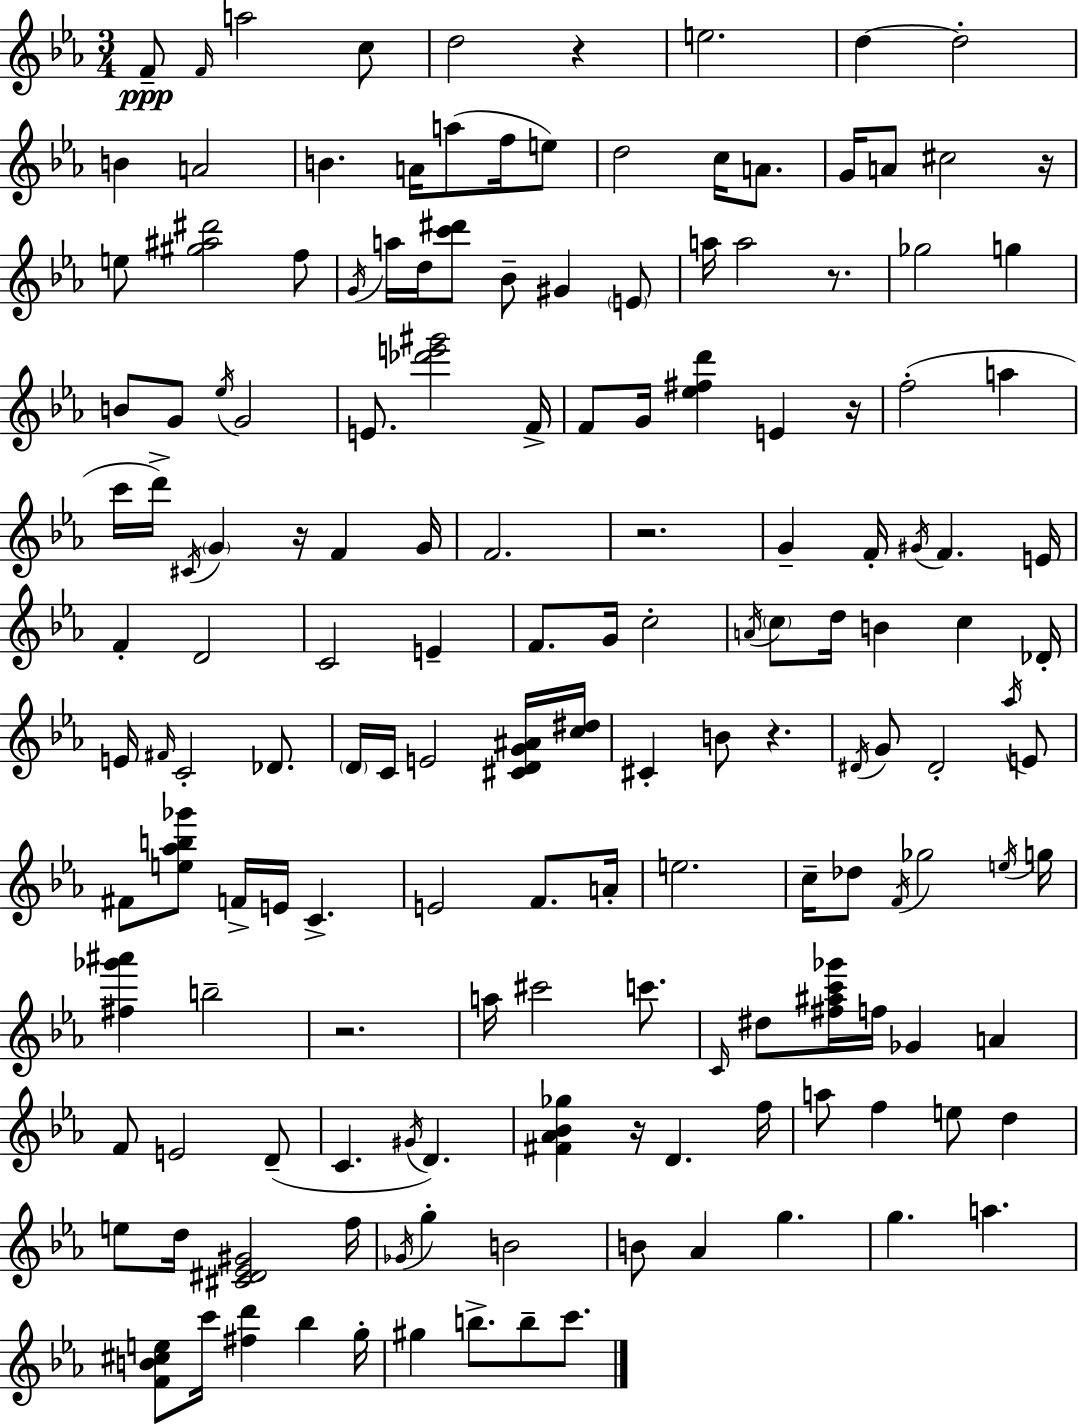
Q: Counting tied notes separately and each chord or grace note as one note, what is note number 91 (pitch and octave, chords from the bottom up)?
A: [E5,Ab5,B5,Gb6]